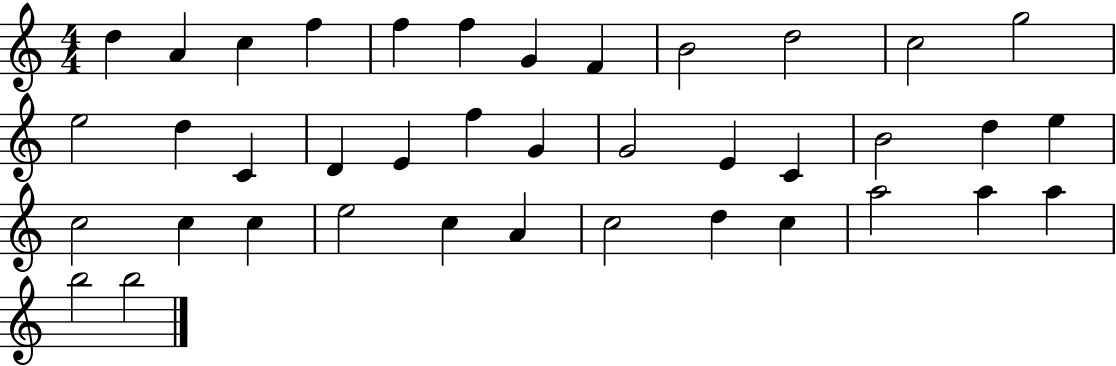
X:1
T:
M:4/4
L:1/8
K:C
d2 A2 c2 f2 | f2 f2 G2 F2 | B4 d4 | c4 g4 |
e4 d2 C2 | D2 E2 f2 G2 | G4 E2 C2 | B4 d2 e2 |
c4 c2 c2 | e4 c2 A2 | c4 d2 c2 | a4 a2 a2 |
b4 b4 |]